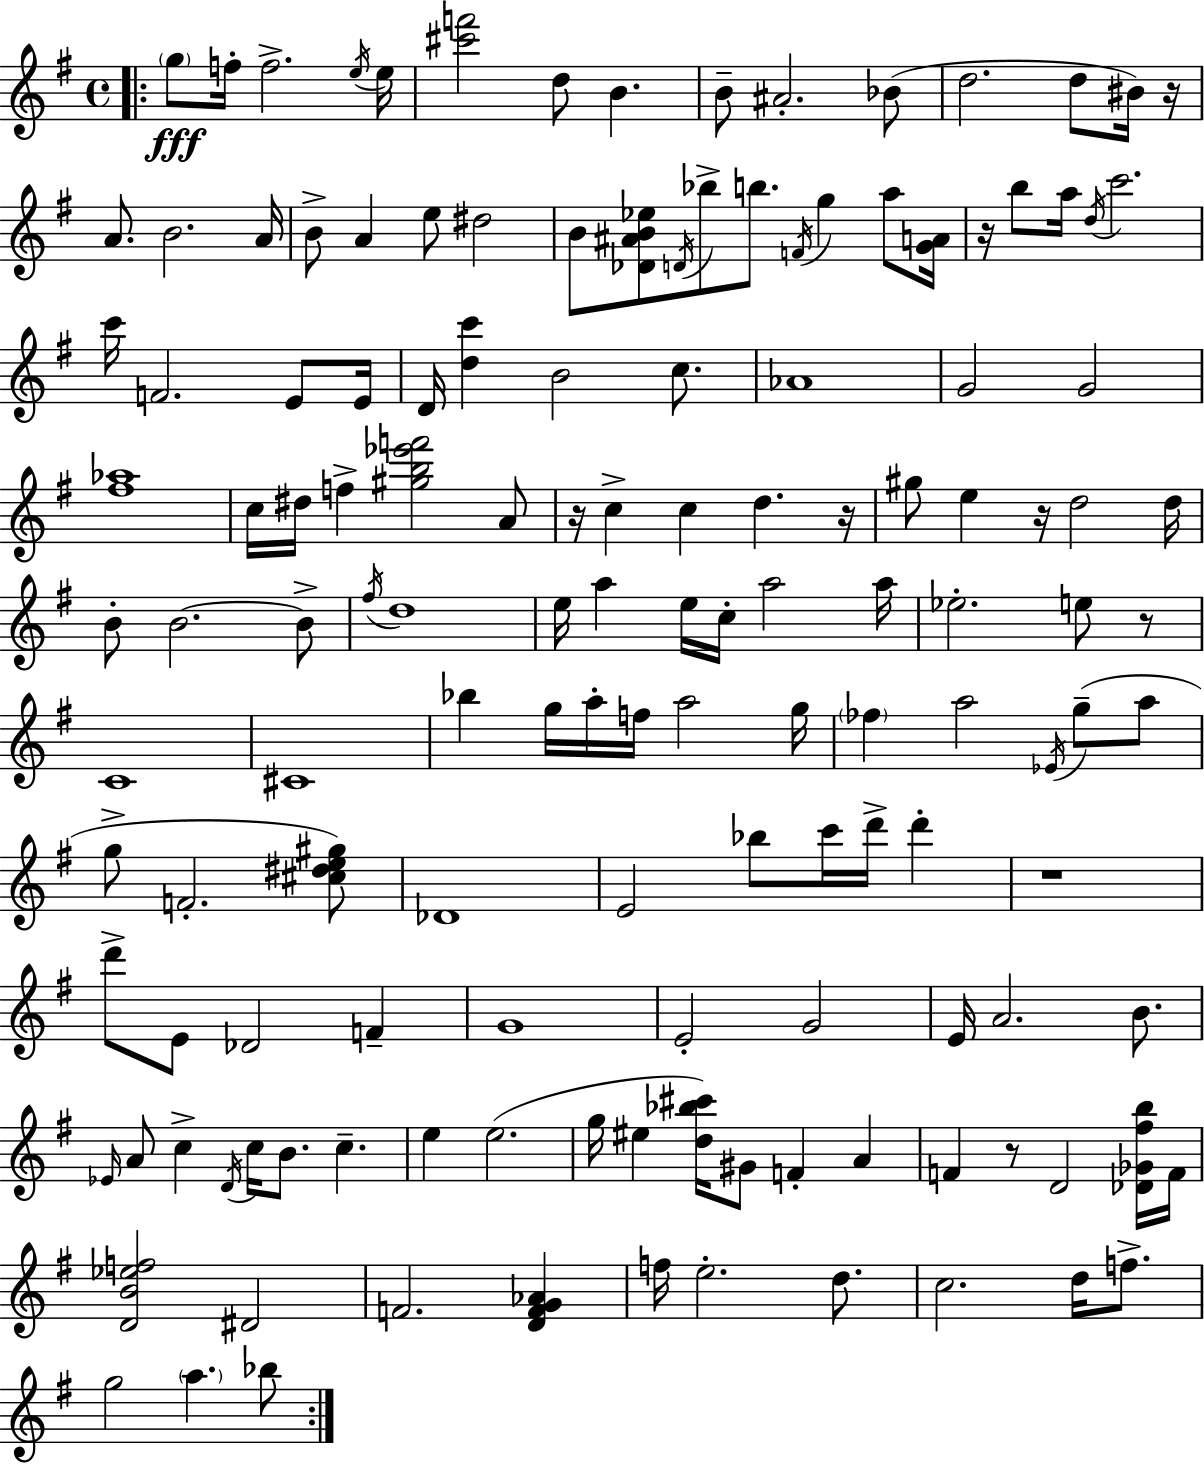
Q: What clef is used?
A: treble